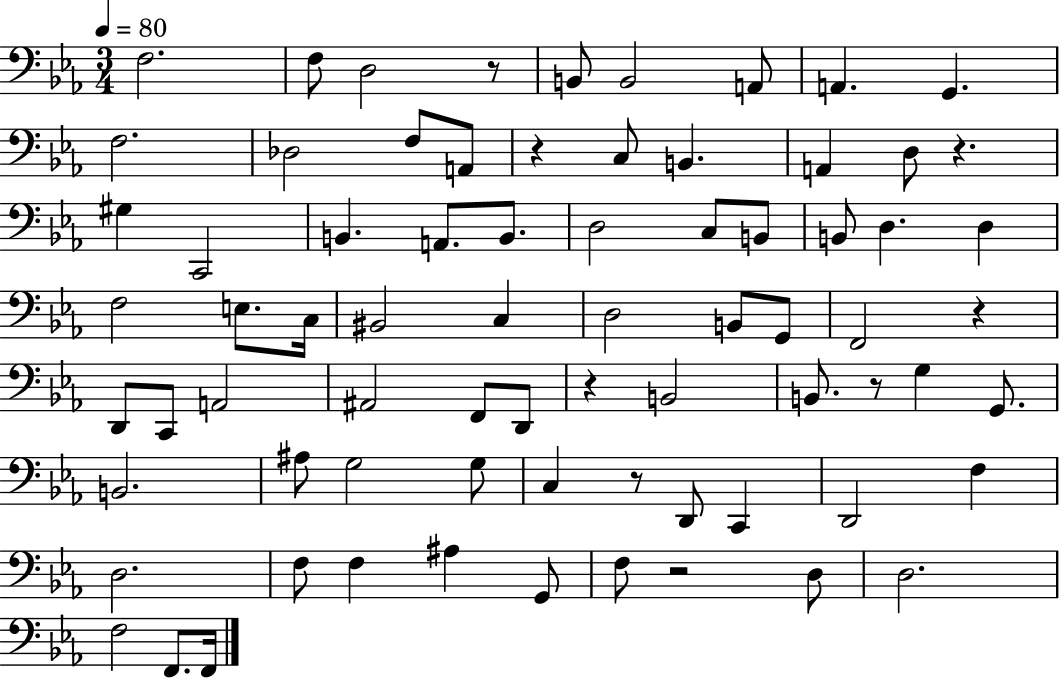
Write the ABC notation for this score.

X:1
T:
M:3/4
L:1/8
Q:1/4=80
K:Eb clef=bass
F,6 | F, D,4 z | =B,, =B,,4 =A,, | =A,,3 G,,3 |
F,6 | _D,4 F, =A,, | z2 C, =B,,3 | =A,,2 D, z3 |
^G,2 C,,4 | =B,,3 =A,,3/2 =B,,3/2 | D,4 C, =B,, | =B,, D,3 D,2 |
F,4 =E,3/2 C,/2 | ^B,,4 C,2 | D,4 =B,, G,, | F,,4 z2 |
D,, C,, =A,,4 | ^A,,4 F,, D,, | z2 =B,,4 | =B,,3/2 z G,2 G,,3/2 |
=B,,6 | ^A, G,4 G, | C,2 z D,, C,,2 | D,,4 F,2 |
D,6 | F, F,2 ^A,2 G,, | F, z4 D, | D,6 |
F,4 F,,3/2 F,,/2 |]